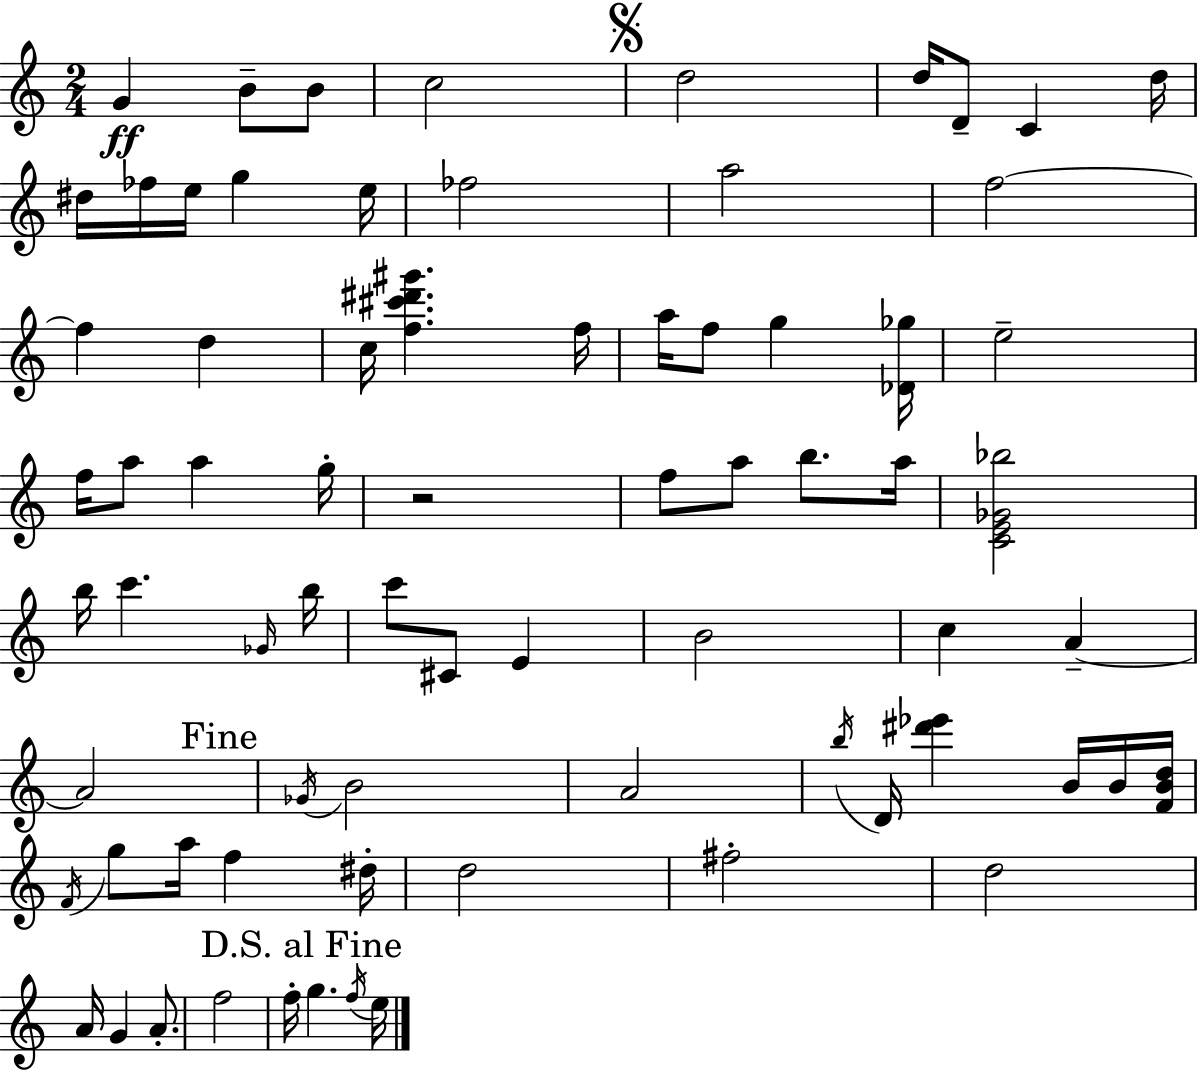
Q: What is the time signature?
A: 2/4